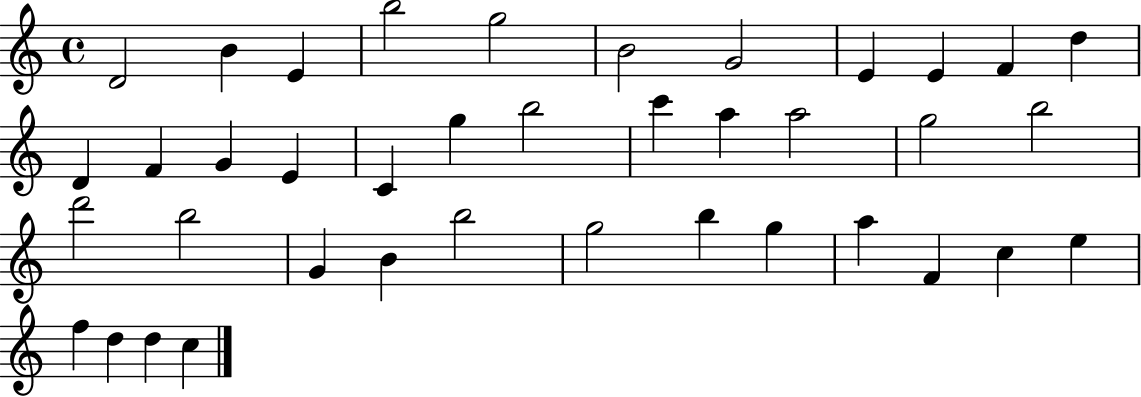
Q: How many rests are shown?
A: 0